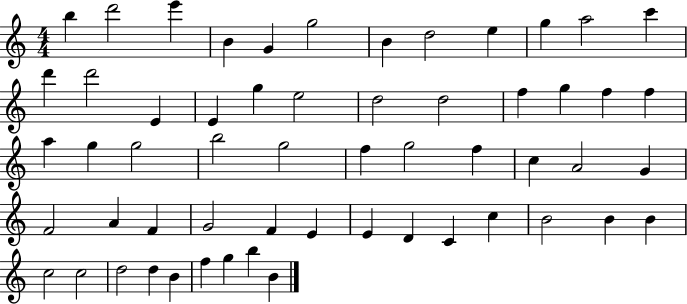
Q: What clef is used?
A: treble